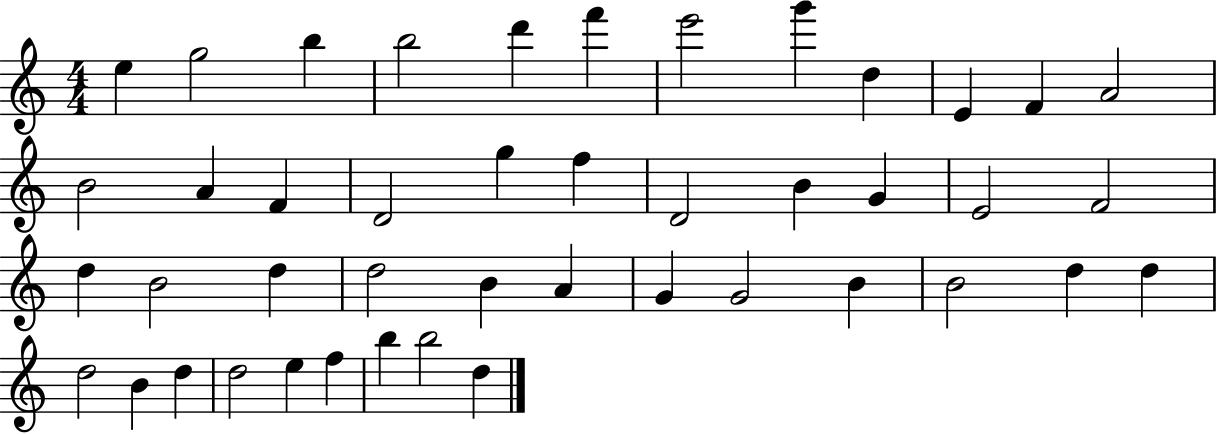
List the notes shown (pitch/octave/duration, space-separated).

E5/q G5/h B5/q B5/h D6/q F6/q E6/h G6/q D5/q E4/q F4/q A4/h B4/h A4/q F4/q D4/h G5/q F5/q D4/h B4/q G4/q E4/h F4/h D5/q B4/h D5/q D5/h B4/q A4/q G4/q G4/h B4/q B4/h D5/q D5/q D5/h B4/q D5/q D5/h E5/q F5/q B5/q B5/h D5/q